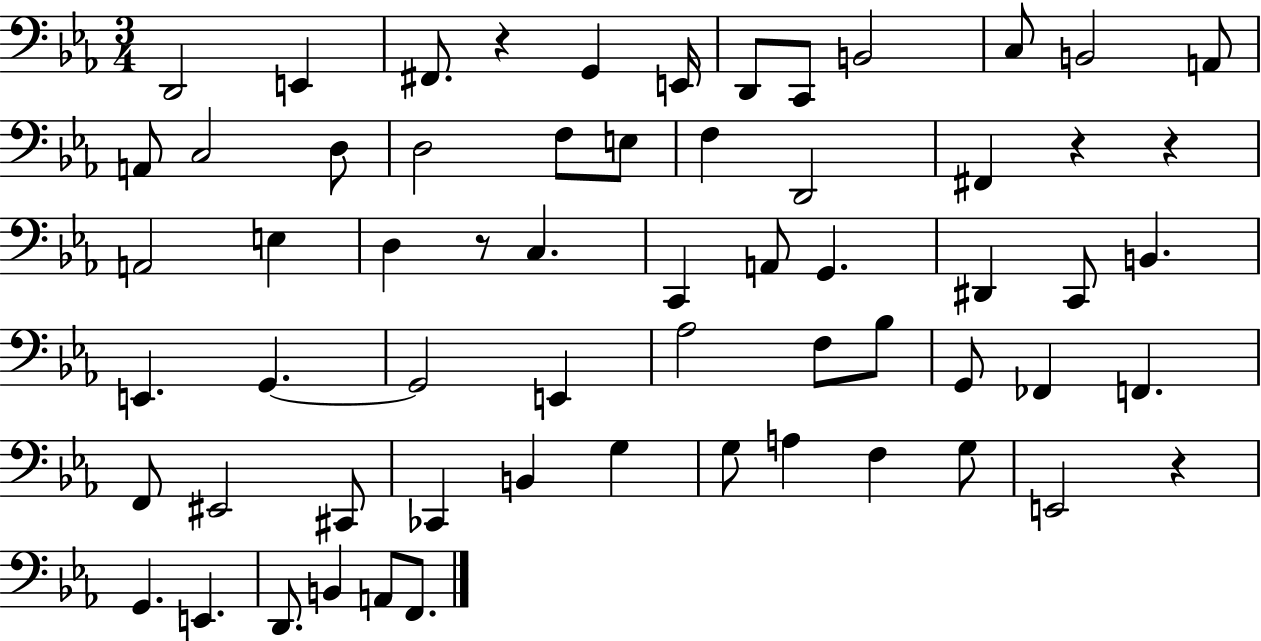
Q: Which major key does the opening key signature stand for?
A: Eb major